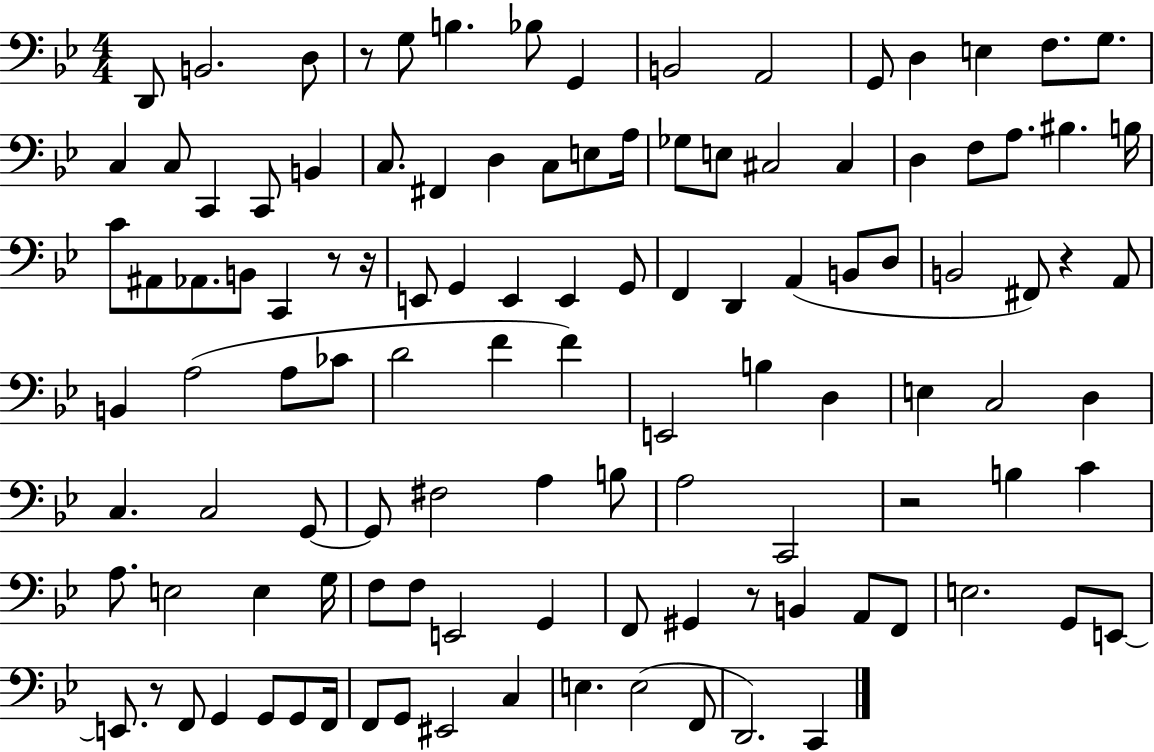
{
  \clef bass
  \numericTimeSignature
  \time 4/4
  \key bes \major
  d,8 b,2. d8 | r8 g8 b4. bes8 g,4 | b,2 a,2 | g,8 d4 e4 f8. g8. | \break c4 c8 c,4 c,8 b,4 | c8. fis,4 d4 c8 e8 a16 | ges8 e8 cis2 cis4 | d4 f8 a8. bis4. b16 | \break c'8 ais,8 aes,8. b,8 c,4 r8 r16 | e,8 g,4 e,4 e,4 g,8 | f,4 d,4 a,4( b,8 d8 | b,2 fis,8) r4 a,8 | \break b,4 a2( a8 ces'8 | d'2 f'4 f'4) | e,2 b4 d4 | e4 c2 d4 | \break c4. c2 g,8~ | g,8 fis2 a4 b8 | a2 c,2 | r2 b4 c'4 | \break a8. e2 e4 g16 | f8 f8 e,2 g,4 | f,8 gis,4 r8 b,4 a,8 f,8 | e2. g,8 e,8~ | \break e,8. r8 f,8 g,4 g,8 g,8 f,16 | f,8 g,8 eis,2 c4 | e4. e2( f,8 | d,2.) c,4 | \break \bar "|."
}